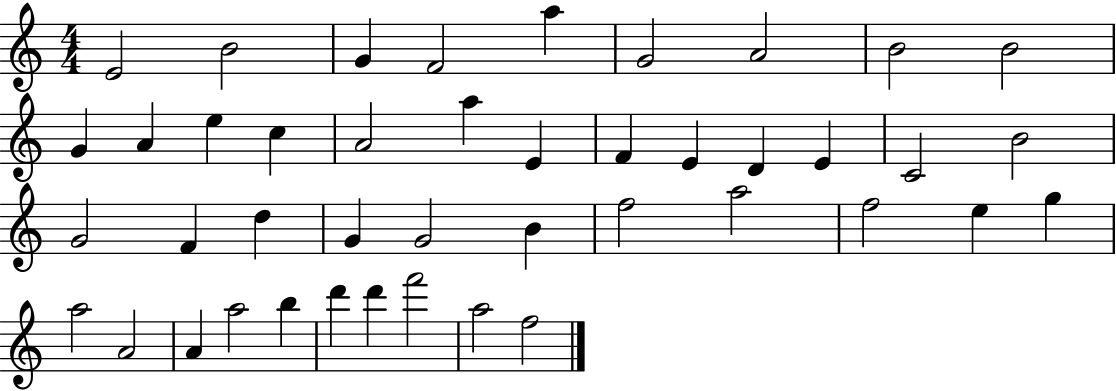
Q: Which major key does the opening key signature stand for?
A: C major